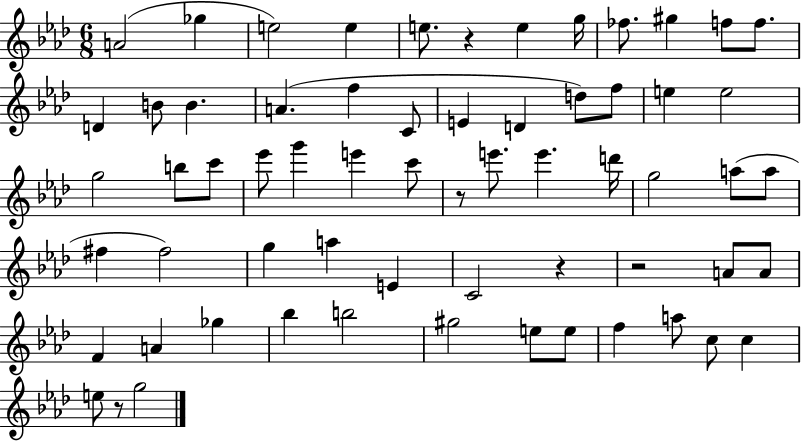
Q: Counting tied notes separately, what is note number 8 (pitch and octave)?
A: Fb5